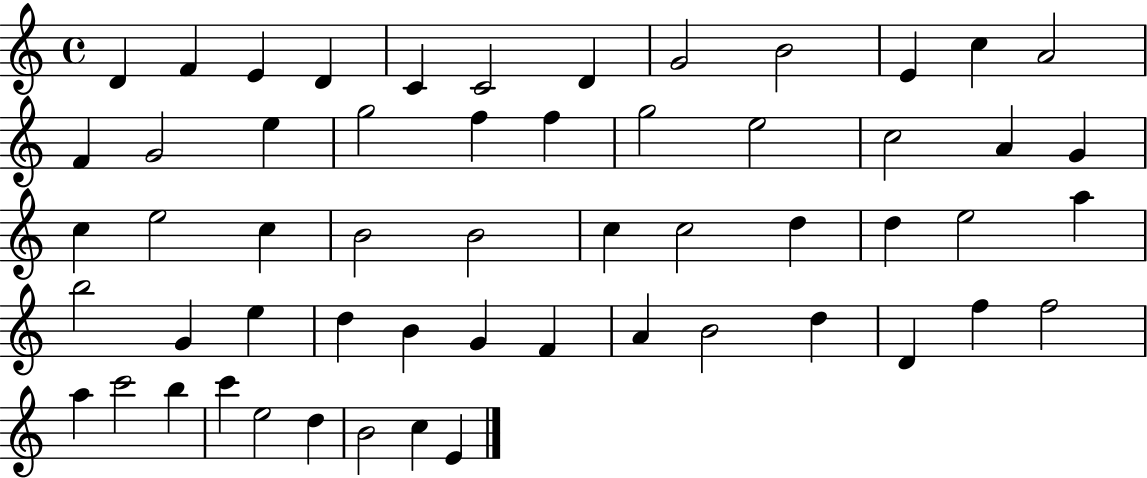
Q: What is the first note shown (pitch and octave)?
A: D4